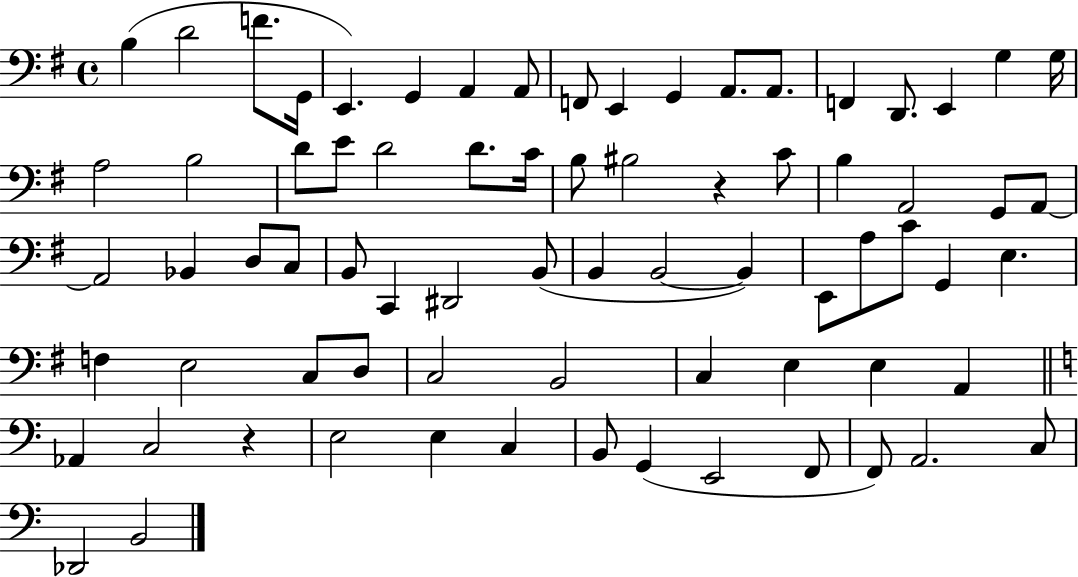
{
  \clef bass
  \time 4/4
  \defaultTimeSignature
  \key g \major
  b4( d'2 f'8. g,16 | e,4.) g,4 a,4 a,8 | f,8 e,4 g,4 a,8. a,8. | f,4 d,8. e,4 g4 g16 | \break a2 b2 | d'8 e'8 d'2 d'8. c'16 | b8 bis2 r4 c'8 | b4 a,2 g,8 a,8~ | \break a,2 bes,4 d8 c8 | b,8 c,4 dis,2 b,8( | b,4 b,2~ b,4) | e,8 a8 c'8 g,4 e4. | \break f4 e2 c8 d8 | c2 b,2 | c4 e4 e4 a,4 | \bar "||" \break \key a \minor aes,4 c2 r4 | e2 e4 c4 | b,8 g,4( e,2 f,8 | f,8) a,2. c8 | \break des,2 b,2 | \bar "|."
}